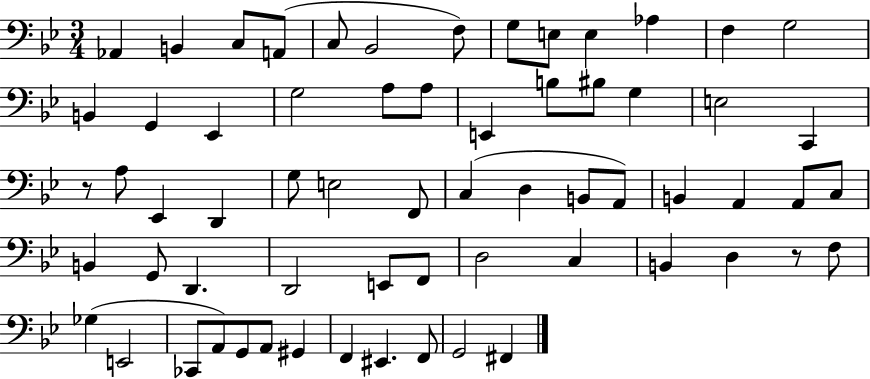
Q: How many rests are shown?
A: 2